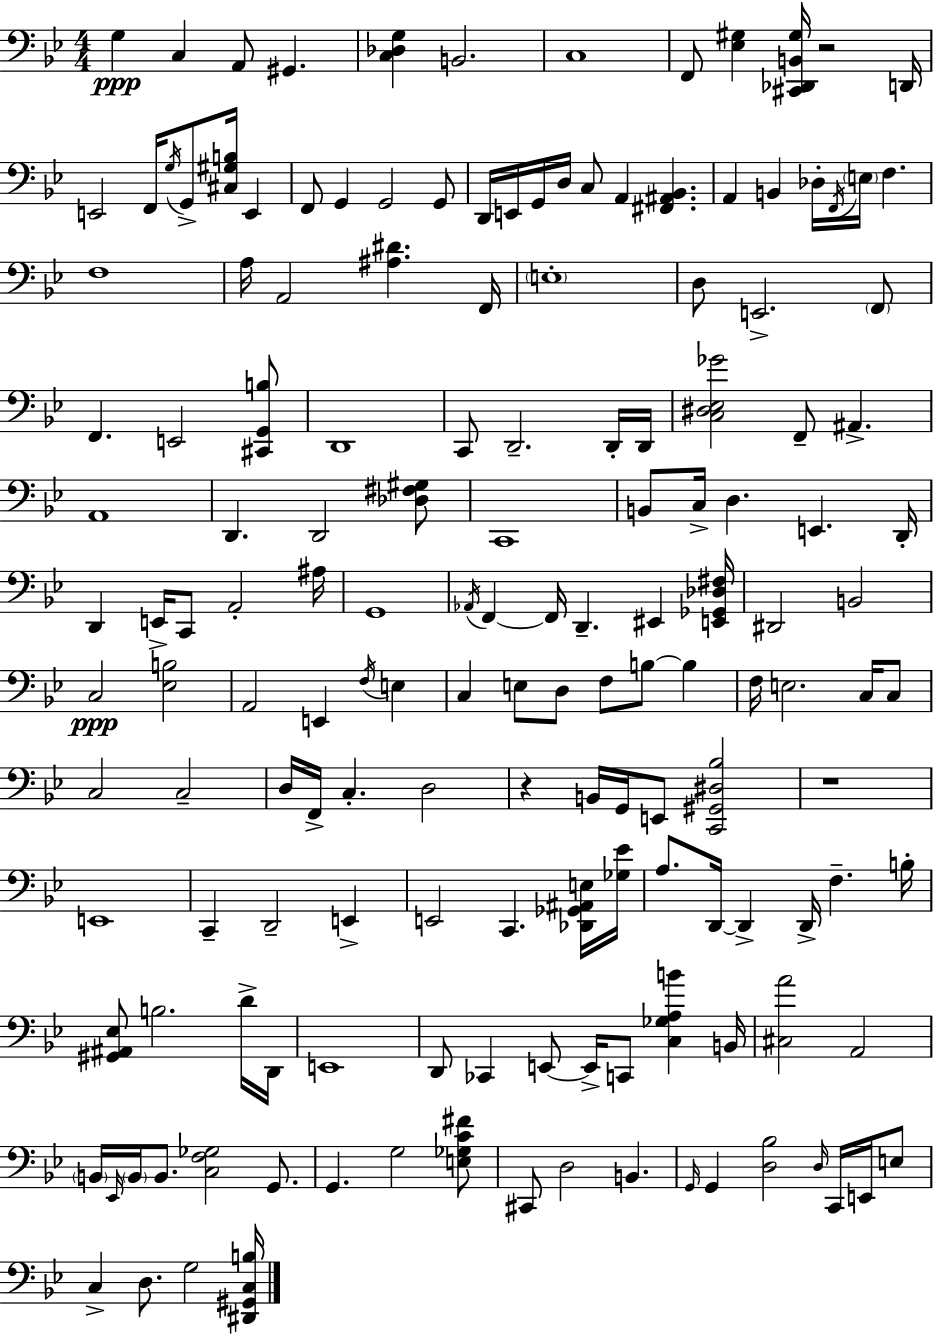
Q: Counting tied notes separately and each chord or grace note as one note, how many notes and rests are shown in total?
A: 158